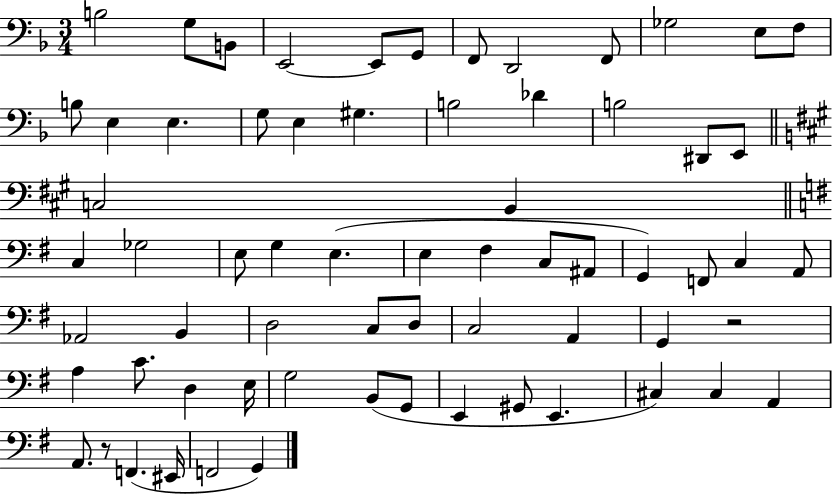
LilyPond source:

{
  \clef bass
  \numericTimeSignature
  \time 3/4
  \key f \major
  b2 g8 b,8 | e,2~ e,8 g,8 | f,8 d,2 f,8 | ges2 e8 f8 | \break b8 e4 e4. | g8 e4 gis4. | b2 des'4 | b2 dis,8 e,8 | \break \bar "||" \break \key a \major c2 b,4 | \bar "||" \break \key g \major c4 ges2 | e8 g4 e4.( | e4 fis4 c8 ais,8 | g,4) f,8 c4 a,8 | \break aes,2 b,4 | d2 c8 d8 | c2 a,4 | g,4 r2 | \break a4 c'8. d4 e16 | g2 b,8( g,8 | e,4 gis,8 e,4. | cis4) cis4 a,4 | \break a,8. r8 f,4.( eis,16 | f,2 g,4) | \bar "|."
}